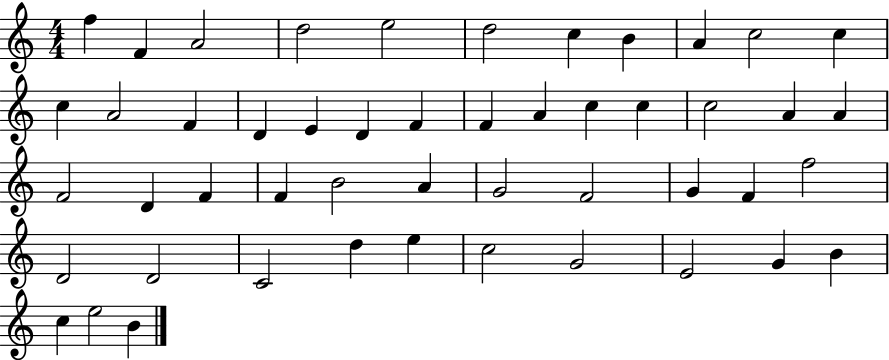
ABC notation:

X:1
T:
M:4/4
L:1/8
K:C
f2 F2 A4 | d4 e4 | d4 c2 B2 | A2 c4 c2 |
c2 A4 F2 | D2 E2 D2 F2 | F2 A2 c2 c2 | c4 A2 A2 |
F4 D2 F2 | F2 B4 A2 | G4 F4 | G2 F2 f4 |
D4 D4 | C4 d2 e2 | c4 G4 | E4 G2 B2 |
c2 e4 B2 |]